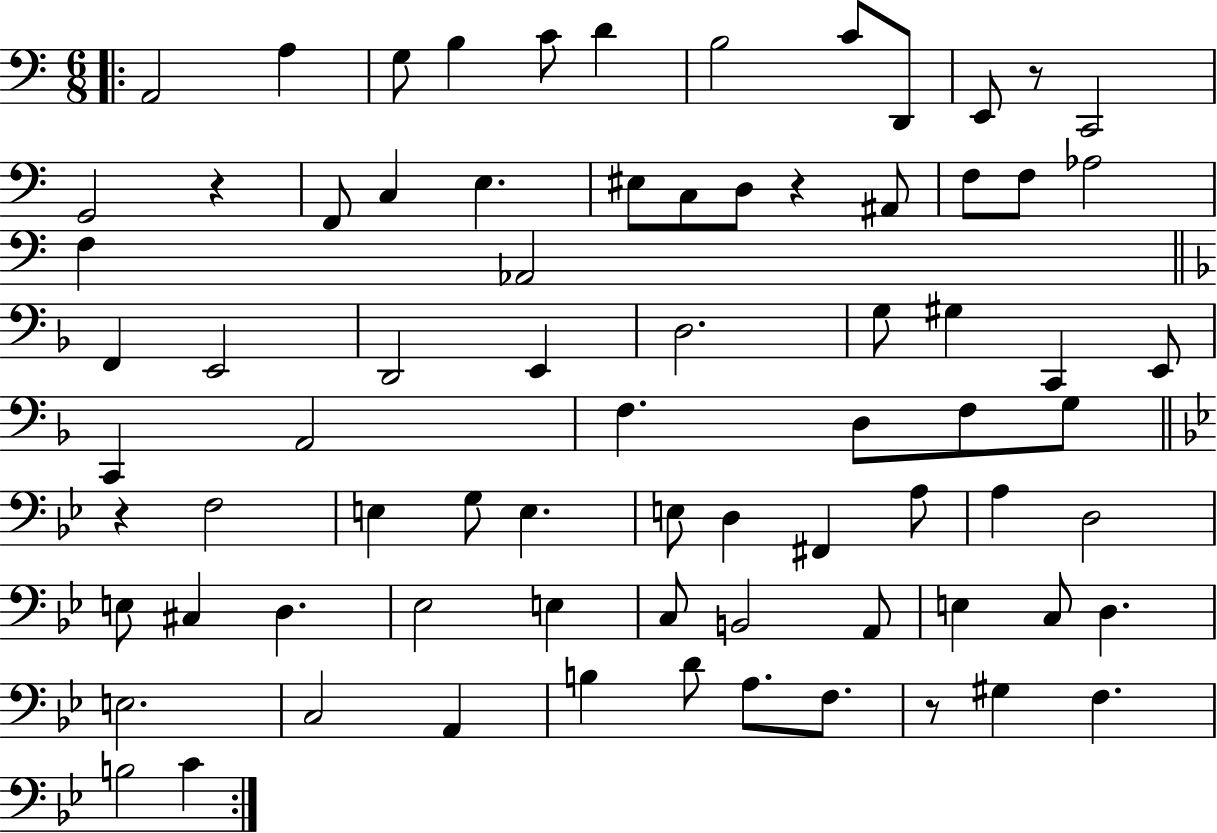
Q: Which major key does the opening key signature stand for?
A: C major